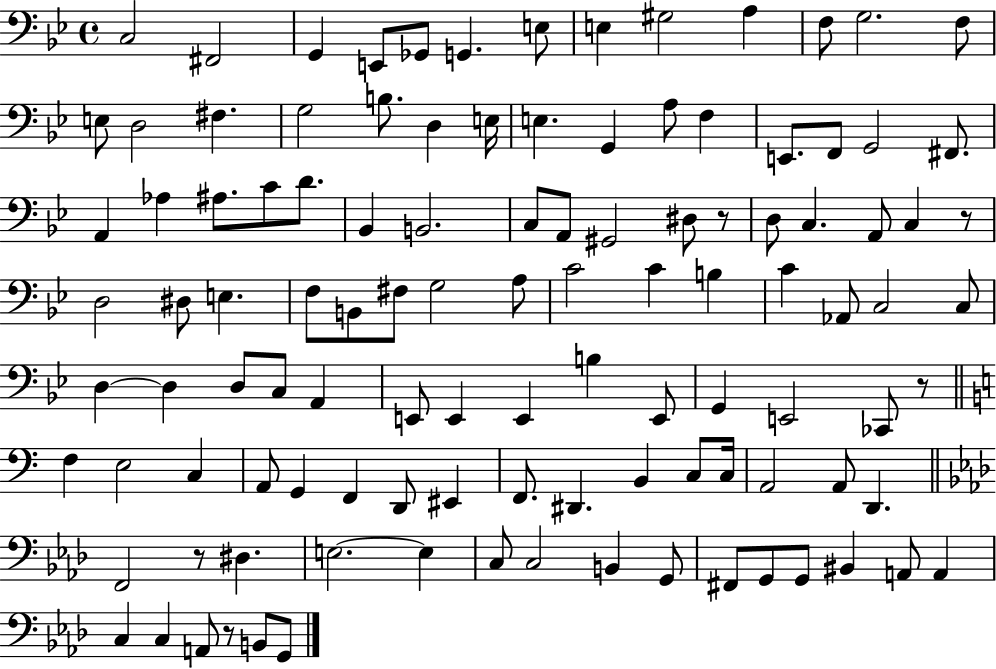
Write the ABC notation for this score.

X:1
T:
M:C
L:1/8
K:Bb clef=bass
C,4 ^F,,4 | G,,2 =E,, _G,, =G,,3 =E, | =E,2 ^G,4 A,2 | F, G,6 F, |
=E, D,4 ^F,3 | G,4 =B,3/2 D,2 =E,/2 | =E,3 G,,2 A, F,2 | =E,,3/2 F,, G,,4 ^F,,3/2 |
A,,2 _A,2 ^A,3/2 C D3/2 | B,,2 =B,,6 | C, A,, ^G,,4 ^D, z | D, C,3 A,, C,2 z |
D,4 ^D, =E,3 | F, =B,, ^F, G,4 A, | C4 C2 =B,2 | C2 _A,, C,4 C, |
D,2- D,2 D, C, A,,2 | =E,, =E,,2 =E,,2 =B,2 =E,, | G,,2 =E,,4 _C,, z ||
K:C clef=bass
F,2 E,4 C,2 | A,, G,,2 F,,2 D,, ^E,,2 | F,,3/2 ^D,,3 B,,2 C, C,/2 | A,,4 A,, D,,3 ||
K:Ab clef=bass
F,,4 z ^D,3 | =E,6- =E,2 | C, C,4 =B,,2 G,, | ^F,, G,, G,, ^B,,2 =A,, =A,,2 |
C,2 C,2 =A,, z =B,, G,, |]